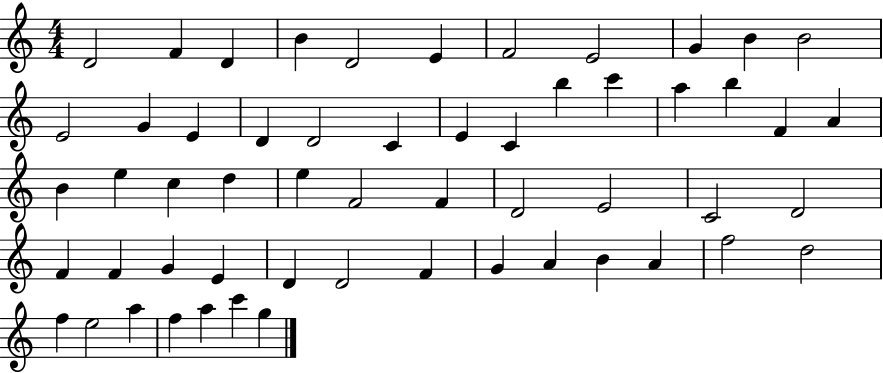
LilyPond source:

{
  \clef treble
  \numericTimeSignature
  \time 4/4
  \key c \major
  d'2 f'4 d'4 | b'4 d'2 e'4 | f'2 e'2 | g'4 b'4 b'2 | \break e'2 g'4 e'4 | d'4 d'2 c'4 | e'4 c'4 b''4 c'''4 | a''4 b''4 f'4 a'4 | \break b'4 e''4 c''4 d''4 | e''4 f'2 f'4 | d'2 e'2 | c'2 d'2 | \break f'4 f'4 g'4 e'4 | d'4 d'2 f'4 | g'4 a'4 b'4 a'4 | f''2 d''2 | \break f''4 e''2 a''4 | f''4 a''4 c'''4 g''4 | \bar "|."
}